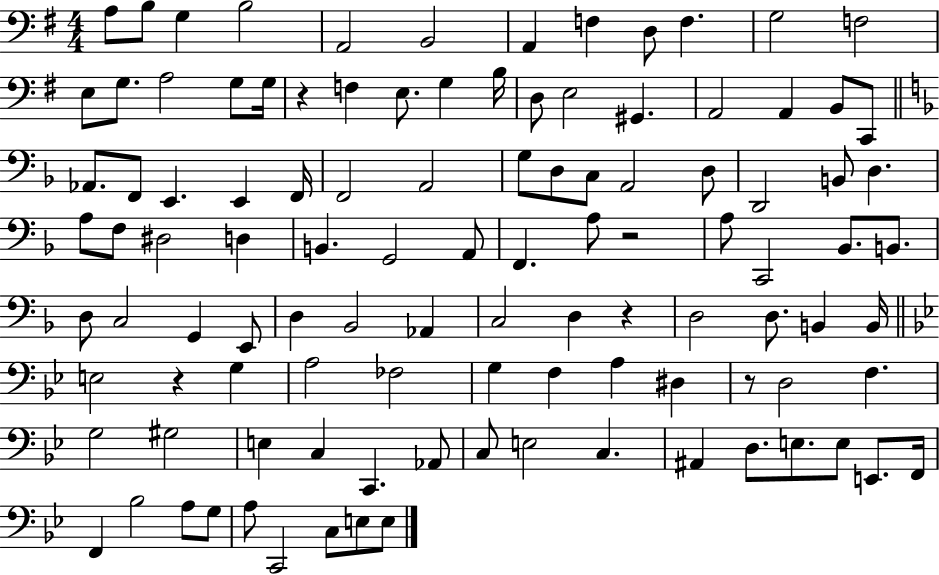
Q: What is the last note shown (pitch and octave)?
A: E3